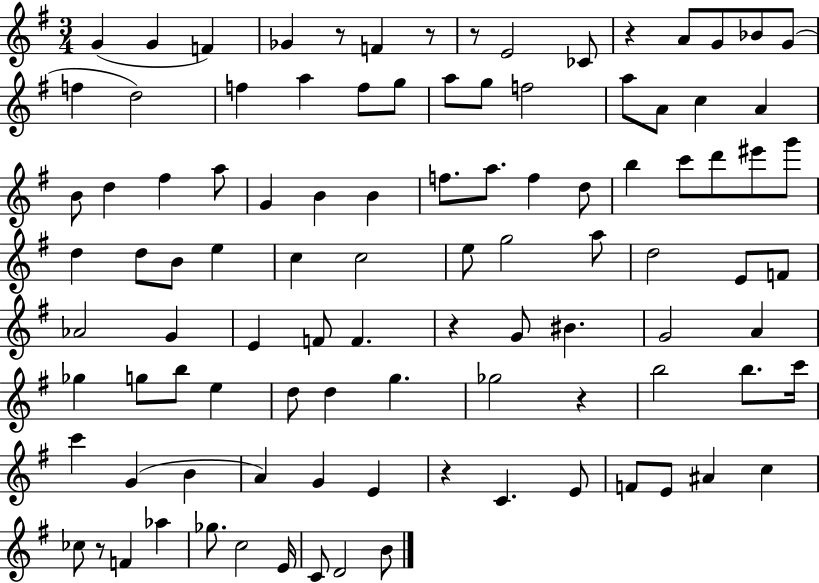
X:1
T:
M:3/4
L:1/8
K:G
(G2 G2 =F2) | _G2 z =F2 z | z E4 _C | z2 A G _B (G |
=f2 d4) | =f2 a2 =f g | a g =f4 | a A c2 A2 |
B d2 f2 a | G2 B2 B2 | =f3/2 a3/2 =f2 d | b2 c' d' ^e' g' |
d2 d B e2 | c2 c4 | e g4 a | d4 E =F |
_A4 G2 | E2 =F =F3 | z2 G ^B3 | G4 A2 |
_g2 =g b e2 | d d2 g3 | _g4 z2 | b4 b3/2 c'/2 |
c'2 (G2 B2 | A2) G2 E2 | z2 C3 E | =F E ^A2 c2 |
_c z =F2 _a2 | _g3/2 c4 E/2 | C D4 B |]